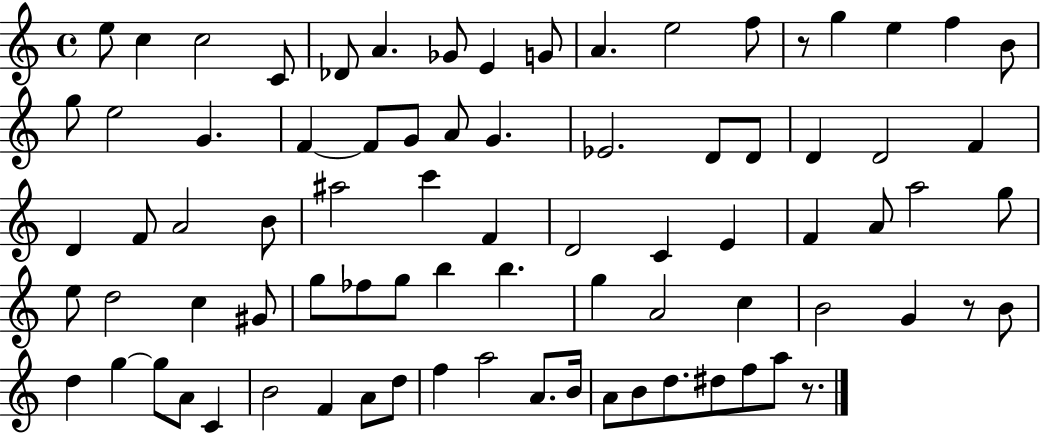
X:1
T:
M:C
L:1/8
K:C
e c2 c4 C | _D A3 _G E2 =G | A3 e4 f | z g2 e2 f2 B |
g e4 G3 | F2- F G A G3 | _E6 D D | D2 D4 F2 |
D2 F A4 B | ^a4 c'2 F2 | D4 C2 E2 | F2 A a4 g |
e d4 c2 ^G | g _f g b2 b3 | g2 A4 c2 | B4 G2 z B |
d2 g2- g A C2 | B4 F2 A d | f2 a4 A3/2 B/2 | A B d3/2 ^d f a z3/2 |]